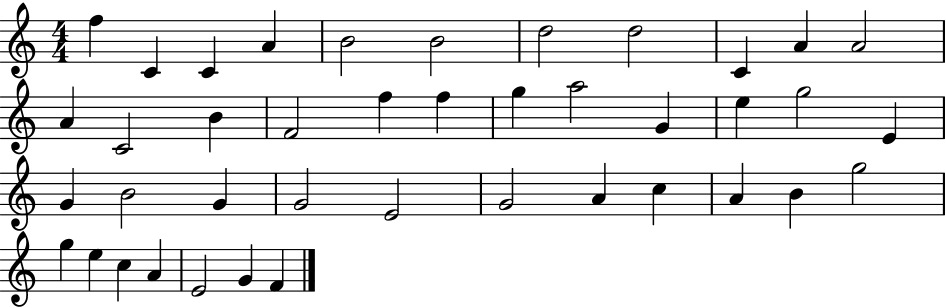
F5/q C4/q C4/q A4/q B4/h B4/h D5/h D5/h C4/q A4/q A4/h A4/q C4/h B4/q F4/h F5/q F5/q G5/q A5/h G4/q E5/q G5/h E4/q G4/q B4/h G4/q G4/h E4/h G4/h A4/q C5/q A4/q B4/q G5/h G5/q E5/q C5/q A4/q E4/h G4/q F4/q